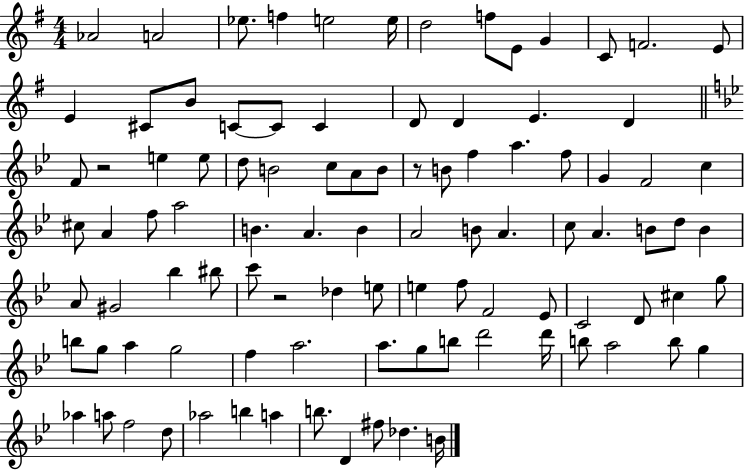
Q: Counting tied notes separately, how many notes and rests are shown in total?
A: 98